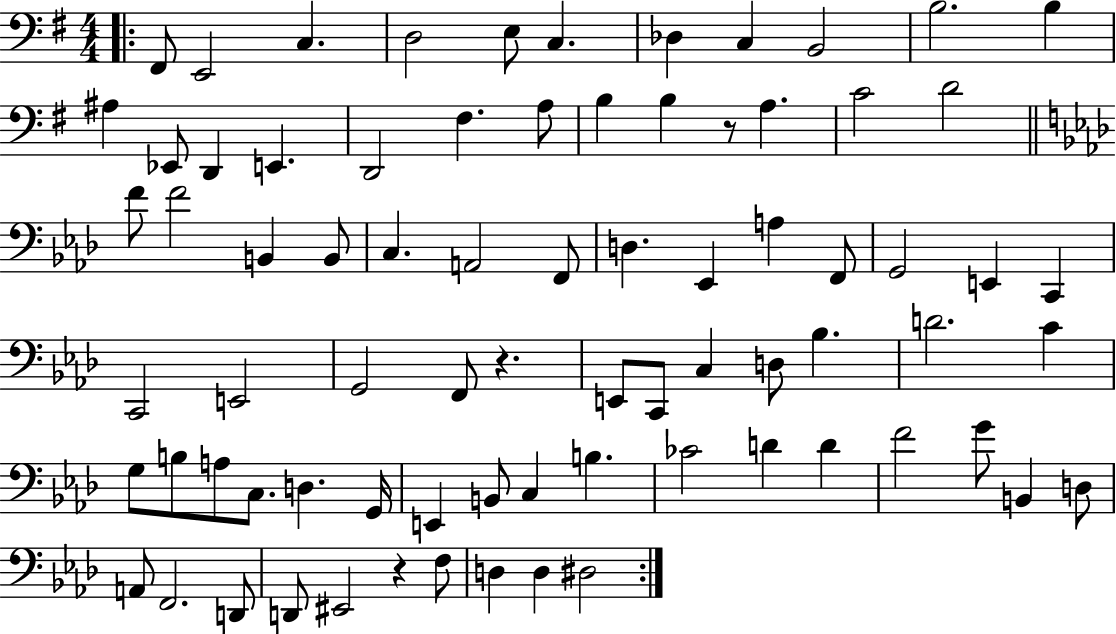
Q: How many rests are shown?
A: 3